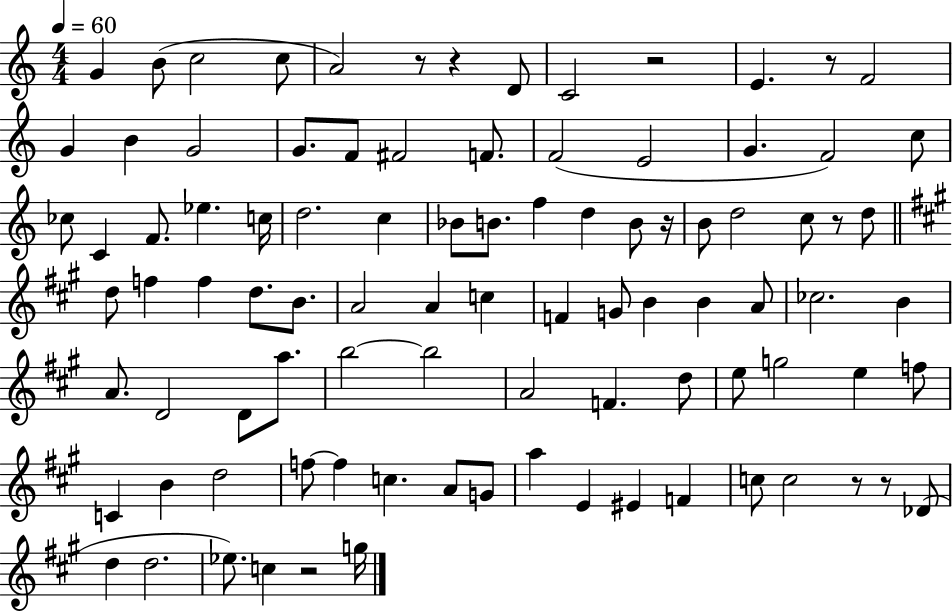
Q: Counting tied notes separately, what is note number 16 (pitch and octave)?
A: F4